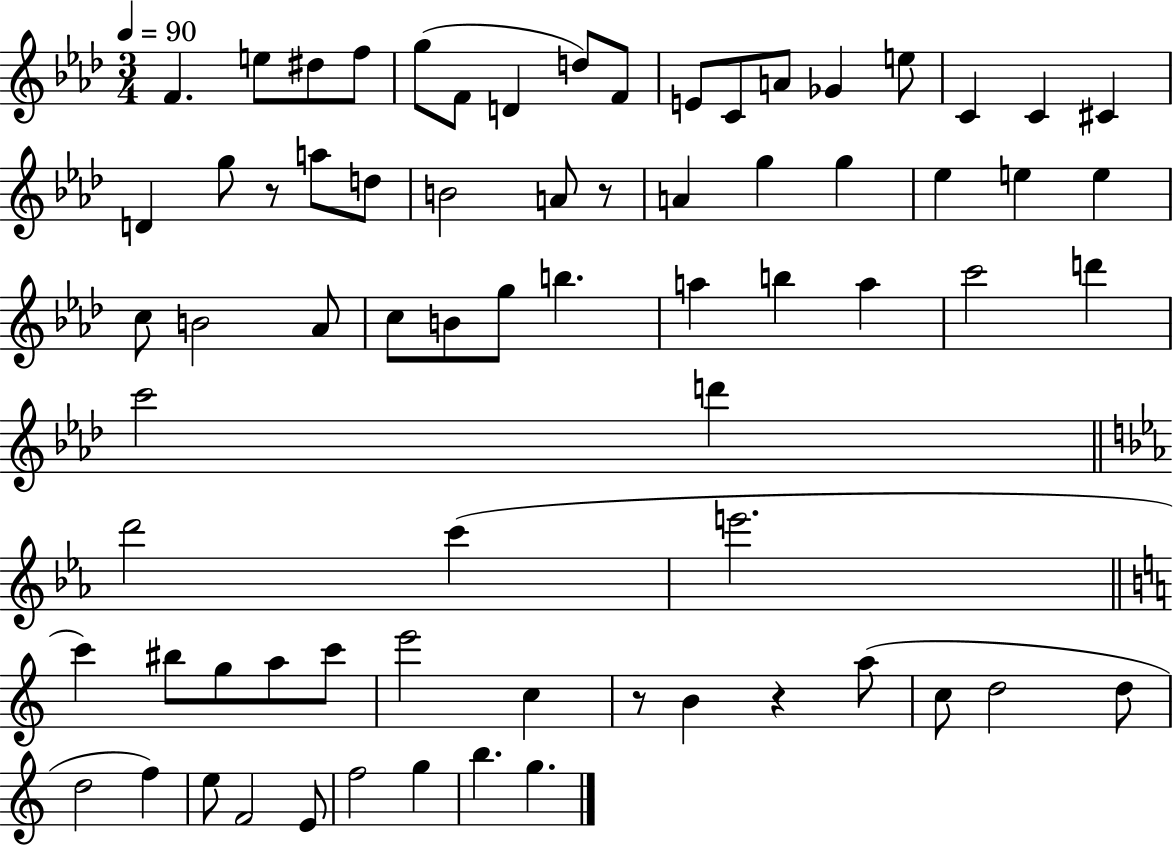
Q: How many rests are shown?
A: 4